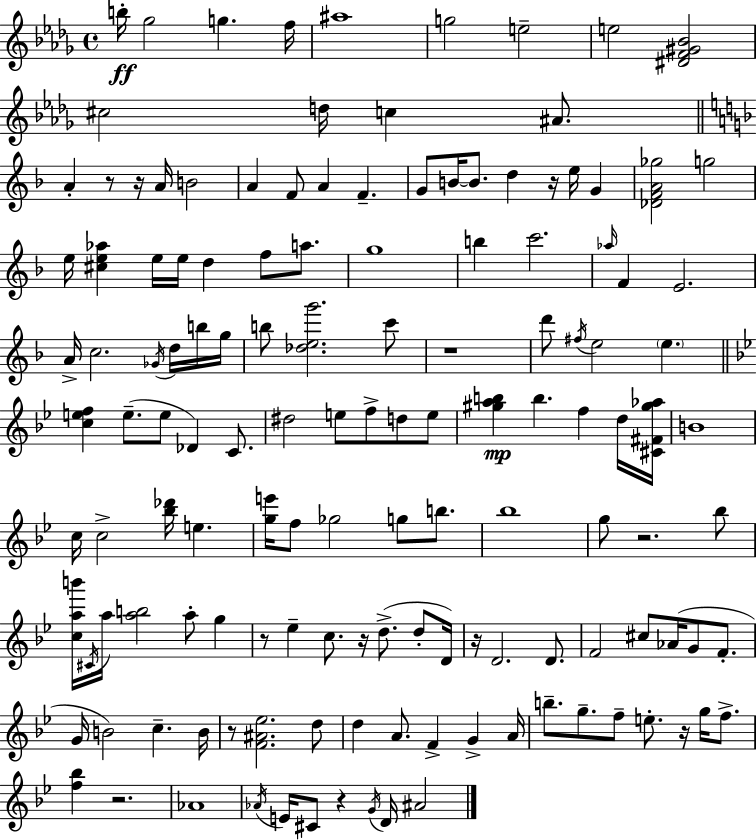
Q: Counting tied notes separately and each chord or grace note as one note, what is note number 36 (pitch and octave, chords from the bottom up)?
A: G5